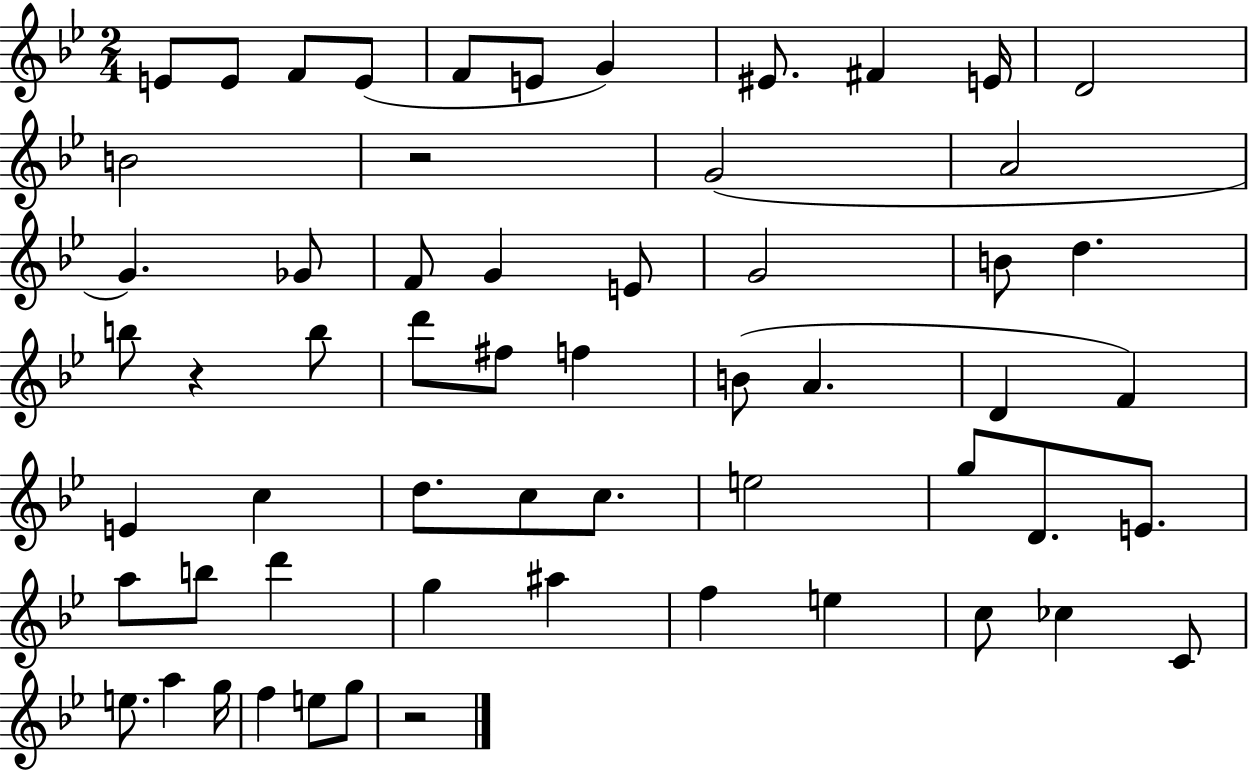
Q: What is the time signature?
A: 2/4